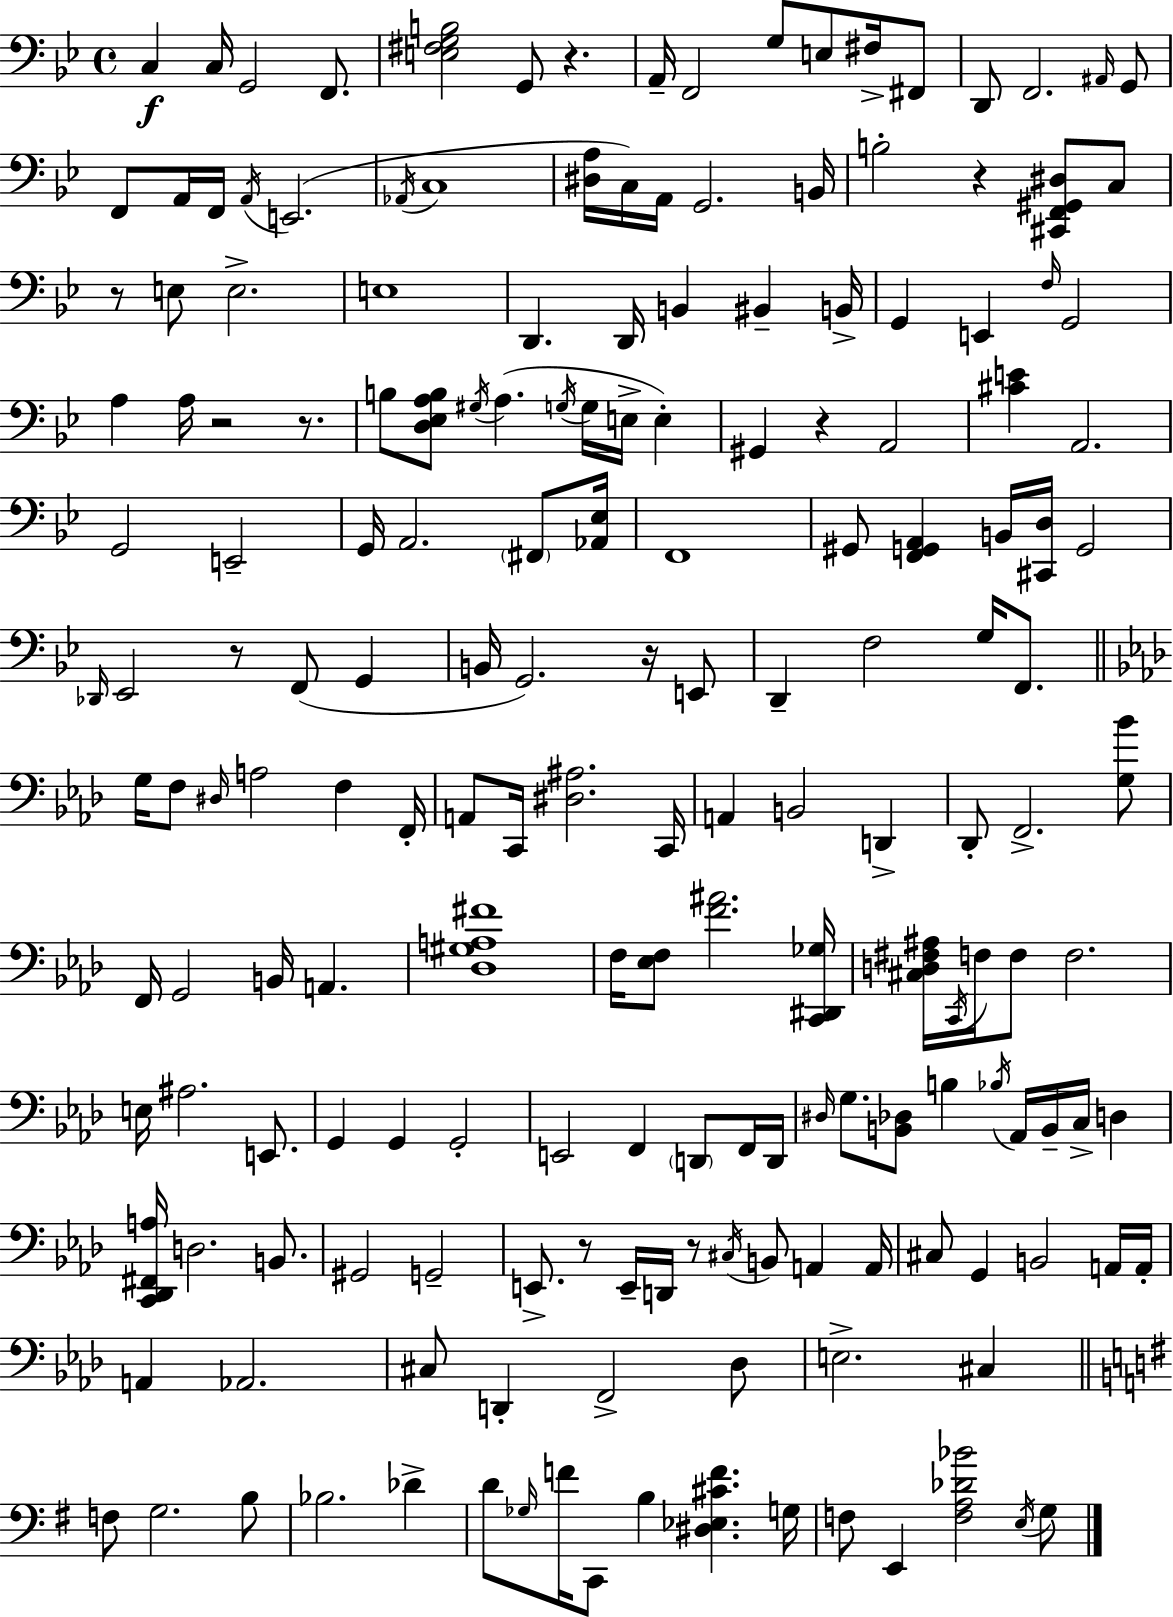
X:1
T:
M:C
L:1/8
K:Bb clef=bass
!f!C,2 C,/2 G,,4 F,,3/2 | [=E,^F,G,=B,]4 G,, z3 | !tenuto!A,,/2 F,,4 G, =E, !accent!^F,/2 ^F,, | D,, F,,6 {^A,,/2} G,, |
F,, A,,/2 F,,/2 {/A,,/2} (=E,,6 | {/_A,,/2} C,8 | [^D,A,]/2 C,/2) A,,/2 G,,6 =B,,/2 | .=B,4 z2 [^C,,F,,^G,,^D,] =C, |
z =E, !accent!=E,6 | =E,8 | D,,3 D,,/2 =B,,2 !tenuto!^B,,2 !accent!=B,,/2 | G,,2 =E,,2 {F,/2} G,,4 |
A,2 A,/2 z4 z3/2 | =B, [D,E,A,=B,] {/^G,/2} (A,3 {/=G,/2} =G,/2 !accent!=E,/2 .=E,2) | ^G,,2 z2 A,,4 | [^C=E]2 A,,6 |
G,,4 !tenuto!=E,,4 | G,,/2 A,,6 ^F,, [_A,,E,]/2 | F,,8 | ^G,, [F,,=G,,A,,]2 =B,,/2 [^C,,D,]/2 =G,,4 |
{_D,,/2} E,,4 z (F,, G,,2 | =B,,/2 G,,6) z/2 =E,, | !tenuto!D,,2 F,4 G,/2 F,,3/2 ||
K:Fm clef=bass
G,/2 F, {^D,/2} =A,4 F,2 .F,,/2 | =A,, C,,/2 [^D,^A,]6 C,,/2 | =A,,2 =B,,4 !accent!=D,,2 | .D,, !accent!F,,6 [G,B] |
F,,/2 G,,4 =B,,/2 =A,,3 | [D,^G,=A,^F]8 | F,/2 [E,F,] [F^A]6 [C,,^D,,_G,]/2 | [^C,=D,^F,^A,]/2 {/=C,,/2} =F,/2 =F, =F,6 |
=E,/2 ^A,6 =E,,3/2 | G,,2 G,,2 .G,,4 | =E,,4 F,,2 =D,, F,,/2 =D,,/2 | {^D,/2} G,3/2 [=B,,_D,] =B,2 {/_B,/2} A,,/2 !tenuto!=B,,/2 !accent!C,/2 =D,2 |
[C,,D,,^F,,=A,]/2 =D,6 =B,,3/2 | ^G,,4 !tenuto!=G,,4 | !accent!=E,,3/2 z !tenuto!=E,,/2 =D,,/2 z {/^C,/2} =B,, =A,,2 =A,,/2 | ^C, G,,2 =B,,4 =A,,/2 .=A,,/2 |
=A,,2 _A,,6 | ^C, .=D,,2 !accent!F,,4 _D, | !accent!=E,6 ^C,2 ||
K:G clef=bass
=F, G,6 B, | _B,6 !accent!_D2 | D {_G,/2} =F/2 C,, B,2 [^D,_E,^C=F]3 =G,/2 | =F, E,,2 [=F,A,_D_B]4 {/E,/2} G, |]